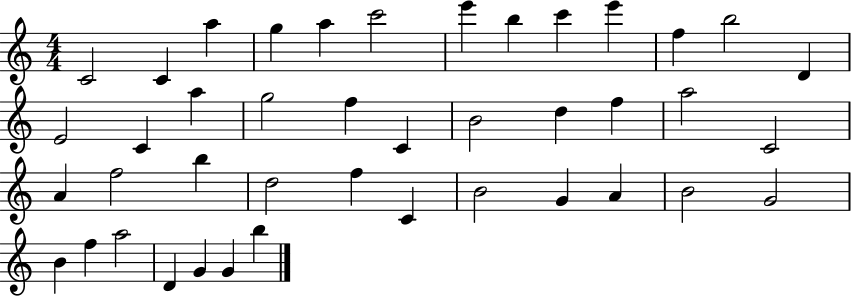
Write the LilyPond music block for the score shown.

{
  \clef treble
  \numericTimeSignature
  \time 4/4
  \key c \major
  c'2 c'4 a''4 | g''4 a''4 c'''2 | e'''4 b''4 c'''4 e'''4 | f''4 b''2 d'4 | \break e'2 c'4 a''4 | g''2 f''4 c'4 | b'2 d''4 f''4 | a''2 c'2 | \break a'4 f''2 b''4 | d''2 f''4 c'4 | b'2 g'4 a'4 | b'2 g'2 | \break b'4 f''4 a''2 | d'4 g'4 g'4 b''4 | \bar "|."
}